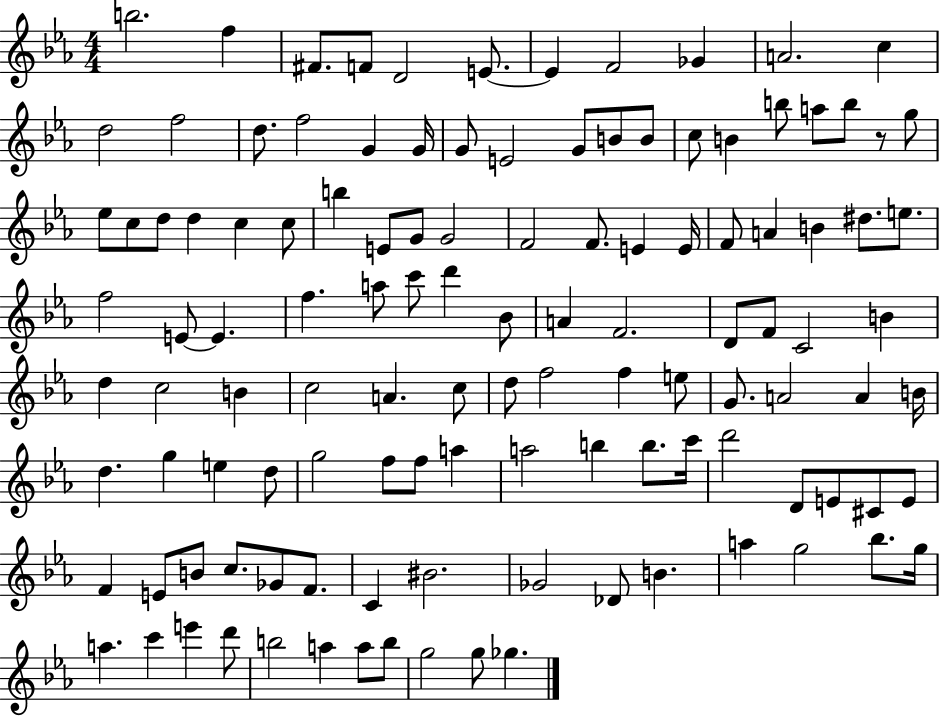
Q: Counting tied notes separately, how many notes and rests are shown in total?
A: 119